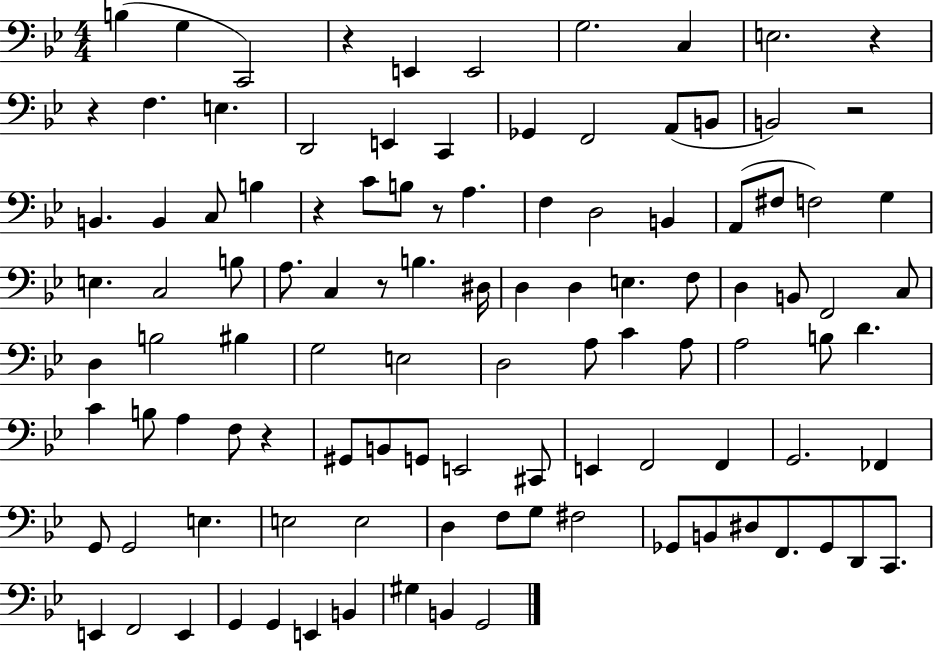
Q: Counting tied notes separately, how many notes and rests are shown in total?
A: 107